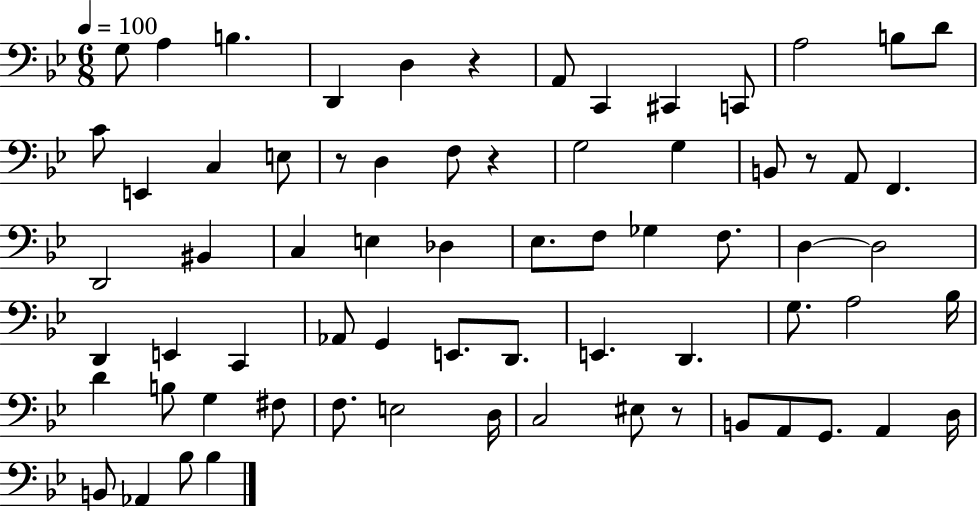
{
  \clef bass
  \numericTimeSignature
  \time 6/8
  \key bes \major
  \tempo 4 = 100
  g8 a4 b4. | d,4 d4 r4 | a,8 c,4 cis,4 c,8 | a2 b8 d'8 | \break c'8 e,4 c4 e8 | r8 d4 f8 r4 | g2 g4 | b,8 r8 a,8 f,4. | \break d,2 bis,4 | c4 e4 des4 | ees8. f8 ges4 f8. | d4~ d2 | \break d,4 e,4 c,4 | aes,8 g,4 e,8. d,8. | e,4. d,4. | g8. a2 bes16 | \break d'4 b8 g4 fis8 | f8. e2 d16 | c2 eis8 r8 | b,8 a,8 g,8. a,4 d16 | \break b,8 aes,4 bes8 bes4 | \bar "|."
}